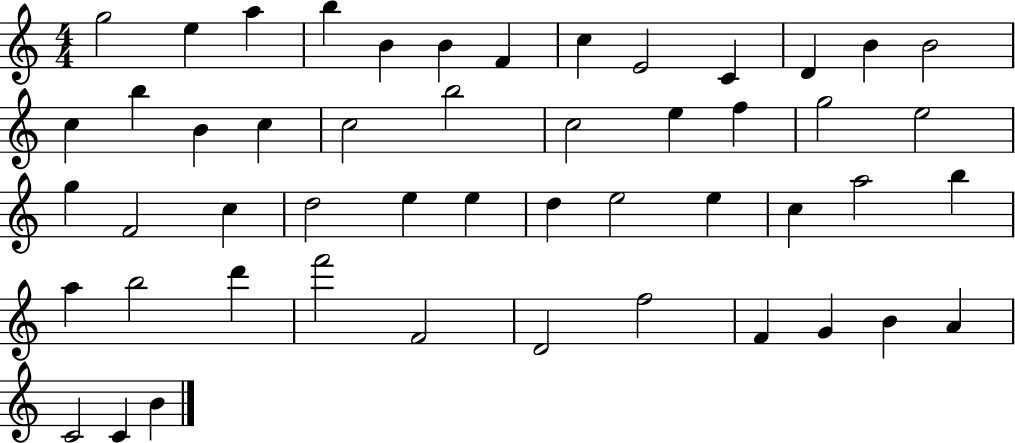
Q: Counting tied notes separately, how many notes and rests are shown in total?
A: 50